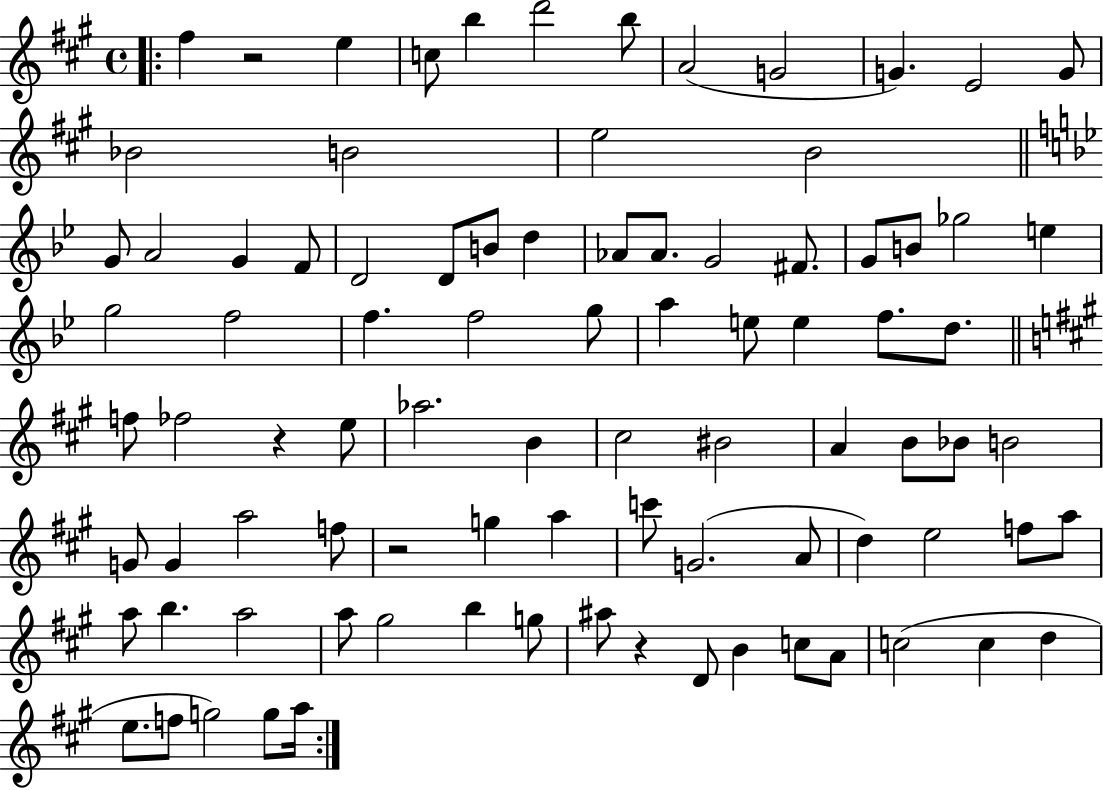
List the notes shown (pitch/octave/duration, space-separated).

F#5/q R/h E5/q C5/e B5/q D6/h B5/e A4/h G4/h G4/q. E4/h G4/e Bb4/h B4/h E5/h B4/h G4/e A4/h G4/q F4/e D4/h D4/e B4/e D5/q Ab4/e Ab4/e. G4/h F#4/e. G4/e B4/e Gb5/h E5/q G5/h F5/h F5/q. F5/h G5/e A5/q E5/e E5/q F5/e. D5/e. F5/e Fb5/h R/q E5/e Ab5/h. B4/q C#5/h B#4/h A4/q B4/e Bb4/e B4/h G4/e G4/q A5/h F5/e R/h G5/q A5/q C6/e G4/h. A4/e D5/q E5/h F5/e A5/e A5/e B5/q. A5/h A5/e G#5/h B5/q G5/e A#5/e R/q D4/e B4/q C5/e A4/e C5/h C5/q D5/q E5/e. F5/e G5/h G5/e A5/s